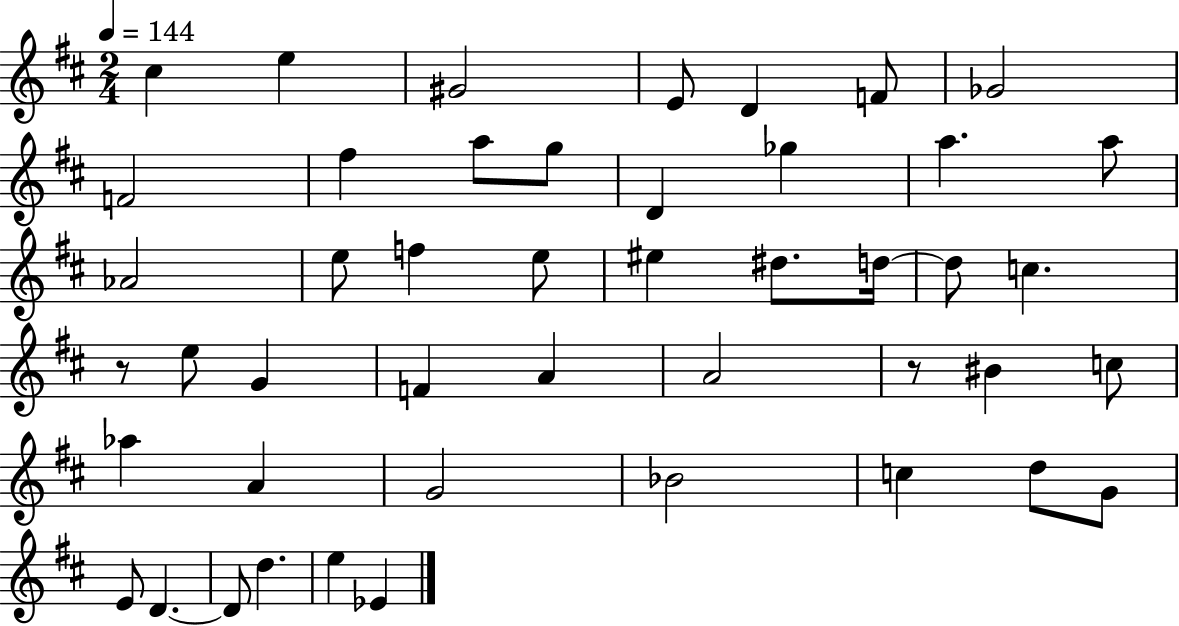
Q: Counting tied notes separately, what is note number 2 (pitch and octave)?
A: E5